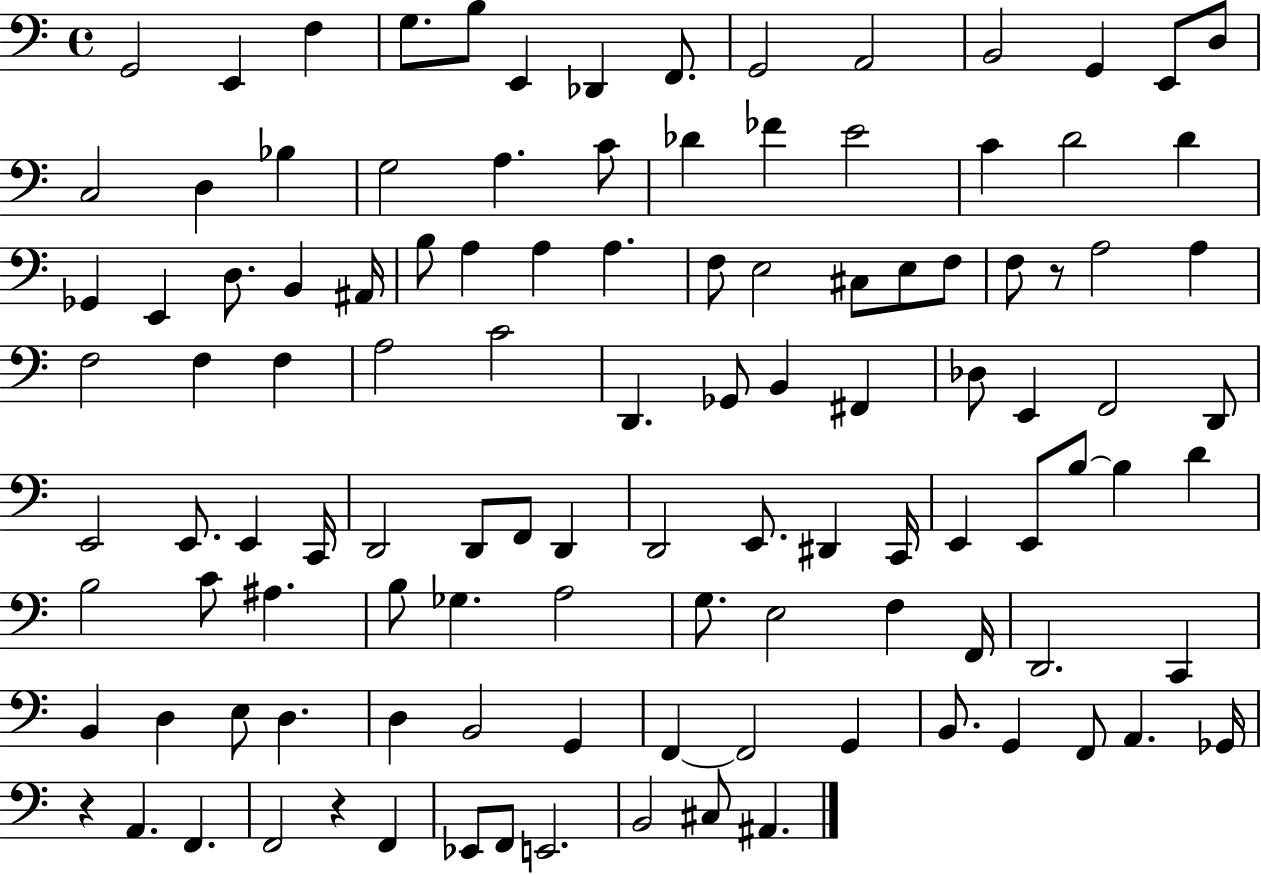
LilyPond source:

{
  \clef bass
  \time 4/4
  \defaultTimeSignature
  \key c \major
  g,2 e,4 f4 | g8. b8 e,4 des,4 f,8. | g,2 a,2 | b,2 g,4 e,8 d8 | \break c2 d4 bes4 | g2 a4. c'8 | des'4 fes'4 e'2 | c'4 d'2 d'4 | \break ges,4 e,4 d8. b,4 ais,16 | b8 a4 a4 a4. | f8 e2 cis8 e8 f8 | f8 r8 a2 a4 | \break f2 f4 f4 | a2 c'2 | d,4. ges,8 b,4 fis,4 | des8 e,4 f,2 d,8 | \break e,2 e,8. e,4 c,16 | d,2 d,8 f,8 d,4 | d,2 e,8. dis,4 c,16 | e,4 e,8 b8~ b4 d'4 | \break b2 c'8 ais4. | b8 ges4. a2 | g8. e2 f4 f,16 | d,2. c,4 | \break b,4 d4 e8 d4. | d4 b,2 g,4 | f,4~ f,2 g,4 | b,8. g,4 f,8 a,4. ges,16 | \break r4 a,4. f,4. | f,2 r4 f,4 | ees,8 f,8 e,2. | b,2 cis8 ais,4. | \break \bar "|."
}